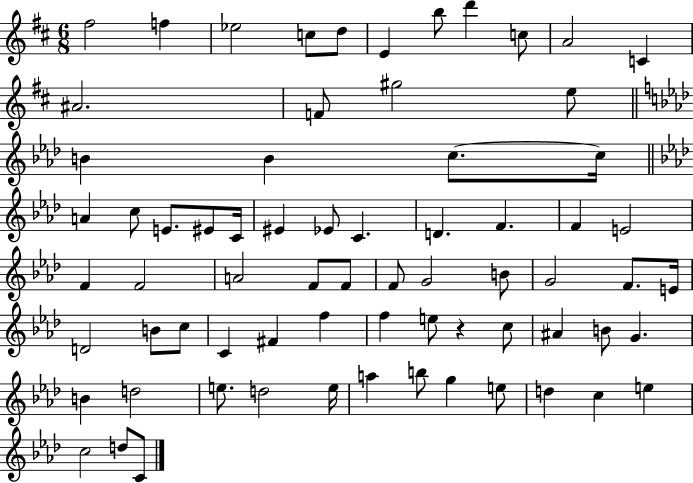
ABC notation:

X:1
T:
M:6/8
L:1/8
K:D
f4 =f2 | _e4 =c d | E2 b d'2 =c | A4 =C2 |
^A6 | =F ^g4 e ||
K:Fm
=B2 =B2 c3/2- c/2 ||
K:Fm
=A2 c =E3/2 ^E C/2 | ^E2 _E C3 | =D3 F3 | F2 =E4 |
F2 F4 | =A4 F F | F G4 =B | G4 F3/2 =E/2 |
=D4 =B c | C2 ^F2 =f2 | f2 =e z2 c | ^A2 =B G3 |
=B2 =d4 | =e3/2 =d4 =e/2 | =a2 =b g2 =e | =d2 c2 =e2 |
c4 =d C |]